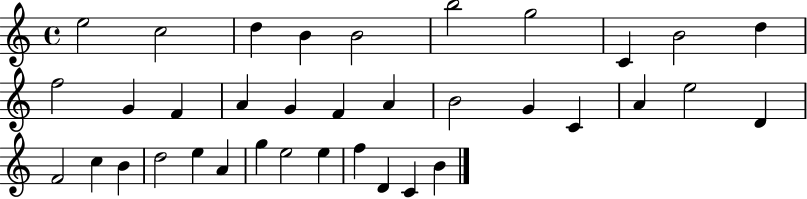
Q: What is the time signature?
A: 4/4